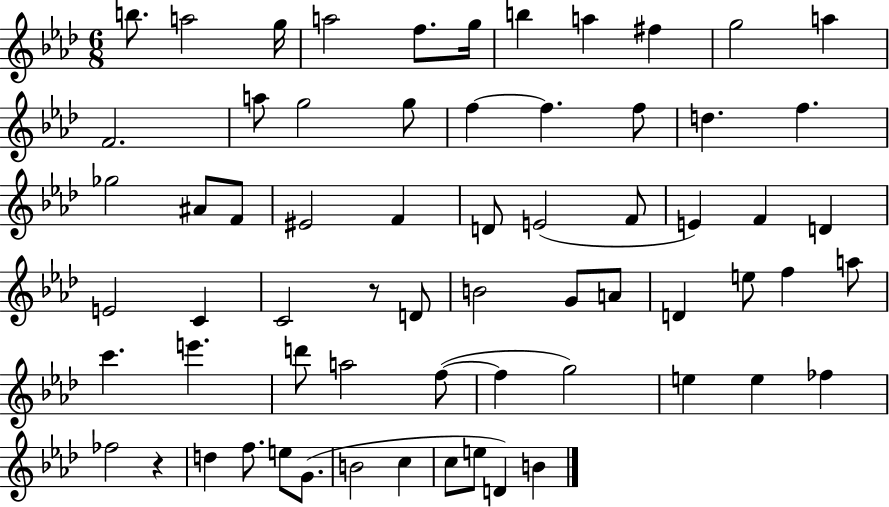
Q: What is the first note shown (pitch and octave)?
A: B5